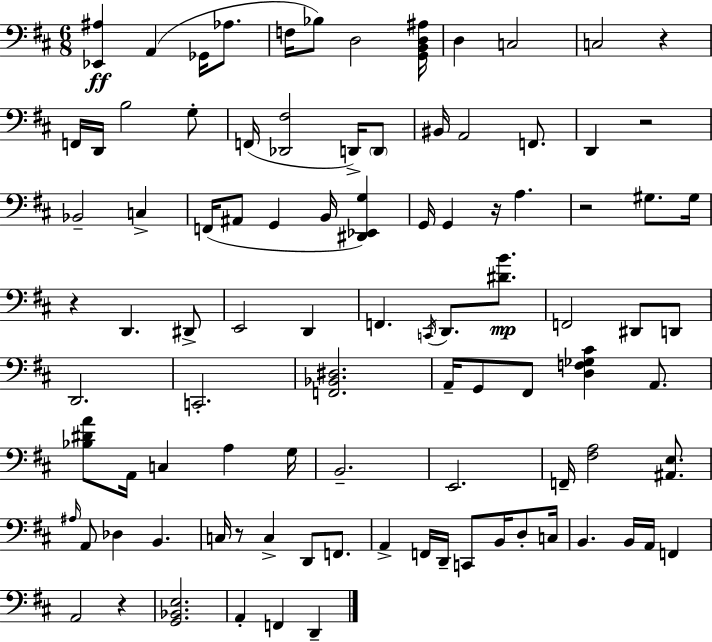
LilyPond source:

{
  \clef bass
  \numericTimeSignature
  \time 6/8
  \key d \major
  <ees, ais>4\ff a,4( ges,16 aes8. | f16 bes8) d2 <g, b, d ais>16 | d4 c2 | c2 r4 | \break f,16 d,16 b2 g8-. | f,16( <des, fis>2 d,16->) \parenthesize d,8 | bis,16 a,2 f,8. | d,4 r2 | \break bes,2-- c4-> | f,16( ais,8 g,4 b,16 <dis, ees, g>4) | g,16 g,4 r16 a4. | r2 gis8. gis16 | \break r4 d,4. dis,8-> | e,2 d,4 | f,4. \acciaccatura { c,16 } d,8. <dis' b'>8.\mp | f,2 dis,8 d,8 | \break d,2. | c,2.-. | <f, bes, dis>2. | a,16-- g,8 fis,8 <d f ges cis'>4 a,8. | \break <bes dis' a'>8 a,16 c4 a4 g16 | b,2.-- | e,2. | f,16-- <fis a>2 <ais, e>8. | \break \grace { ais16 } a,8 des4 b,4. | c16 r8 c4-> d,8 f,8. | a,4-> f,16 d,16-- c,8 b,16 d8-. c16 | b,4. b,16 a,16 f,4 | \break a,2 r4 | <g, bes, e>2. | a,4-. f,4 d,4-- | \bar "|."
}